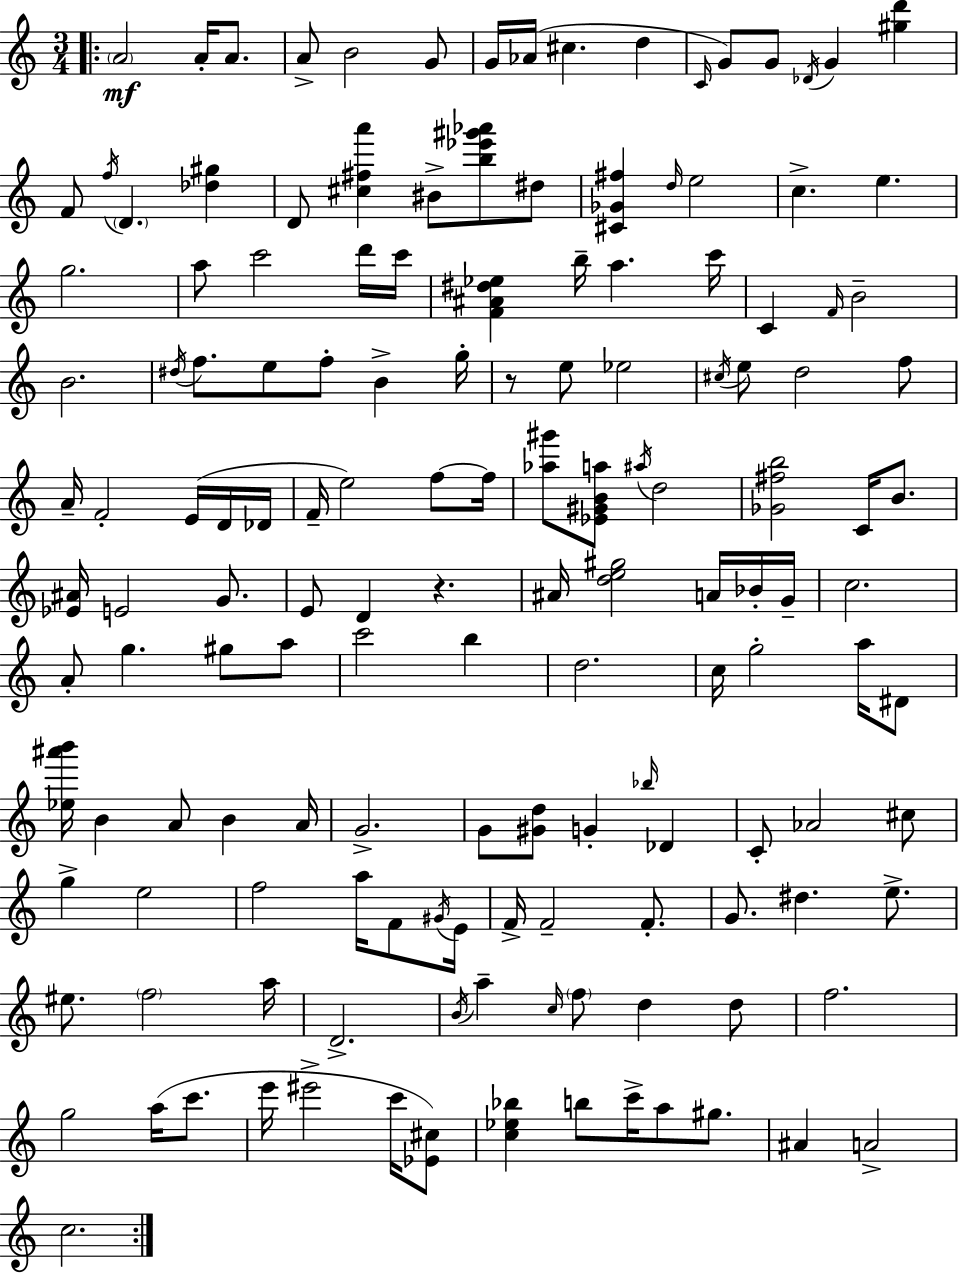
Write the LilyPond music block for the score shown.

{
  \clef treble
  \numericTimeSignature
  \time 3/4
  \key c \major
  \repeat volta 2 { \bar ".|:" \parenthesize a'2\mf a'16-. a'8. | a'8-> b'2 g'8 | g'16 aes'16( cis''4. d''4 | \grace { c'16 } g'8) g'8 \acciaccatura { des'16 } g'4 <gis'' d'''>4 | \break f'8 \acciaccatura { f''16 } \parenthesize d'4. <des'' gis''>4 | d'8 <cis'' fis'' a'''>4 bis'8-> <b'' ees''' gis''' aes'''>8 dis''8 | <cis' ges' fis''>4 \grace { d''16 } e''2 | c''4.-> e''4. | \break g''2. | a''8 c'''2 d'''16 c'''16 | <f' ais' dis'' ees''>4 b''16-- a''4. c'''16 | c'4 \grace { f'16 } b'2-- | \break b'2. | \acciaccatura { dis''16 } f''8. e''8 f''8-. b'4-> g''16-. | r8 e''8 ees''2 | \acciaccatura { cis''16 } e''8 d''2 f''8 | \break a'16-- f'2-. e'16( d'16 des'16 | f'16-- e''2) f''8~ f''16 | <aes'' gis'''>8 <ees' gis' b' a''>8 \acciaccatura { ais''16 } d''2 | <ges' fis'' b''>2 c'16 b'8. | \break <ees' ais'>16 e'2 g'8. | e'8 d'4 r4. | ais'16 <d'' e'' gis''>2 a'16 bes'16-. g'16-- | c''2. | \break a'8-. g''4. gis''8 a''8 | c'''2 b''4 | d''2. | c''16 g''2-. a''16 dis'8 | \break <ees'' ais''' b'''>16 b'4 a'8 b'4 a'16 | g'2.-> | g'8 <gis' d''>8 g'4-. \grace { bes''16 } des'4 | c'8-. aes'2 cis''8 | \break g''4-> e''2 | f''2 a''16 f'8 \acciaccatura { gis'16 } e'16 | f'16-> f'2-- f'8.-. | g'8. dis''4. e''8.-> | \break eis''8. \parenthesize f''2 a''16 | d'2.-> | \acciaccatura { b'16 } a''4-- \grace { c''16 } \parenthesize f''8 d''4 d''8 | f''2. | \break g''2 a''16( c'''8. | e'''16 eis'''2-> c'''16 <ees' cis''>8) | <c'' ees'' bes''>4 b''8 c'''16-> a''8 gis''8. | ais'4 a'2-> | \break c''2. | }
}